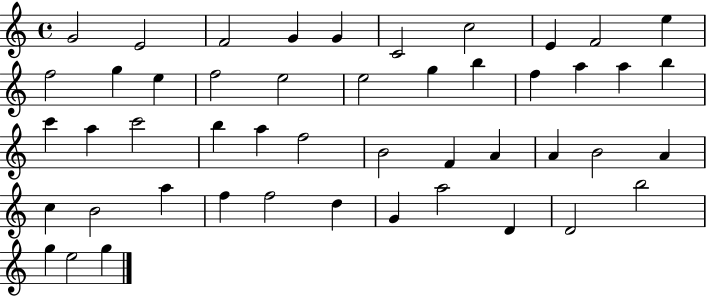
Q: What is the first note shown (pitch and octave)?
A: G4